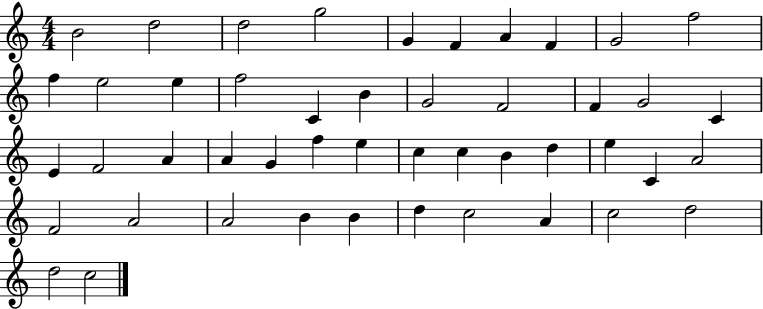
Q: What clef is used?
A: treble